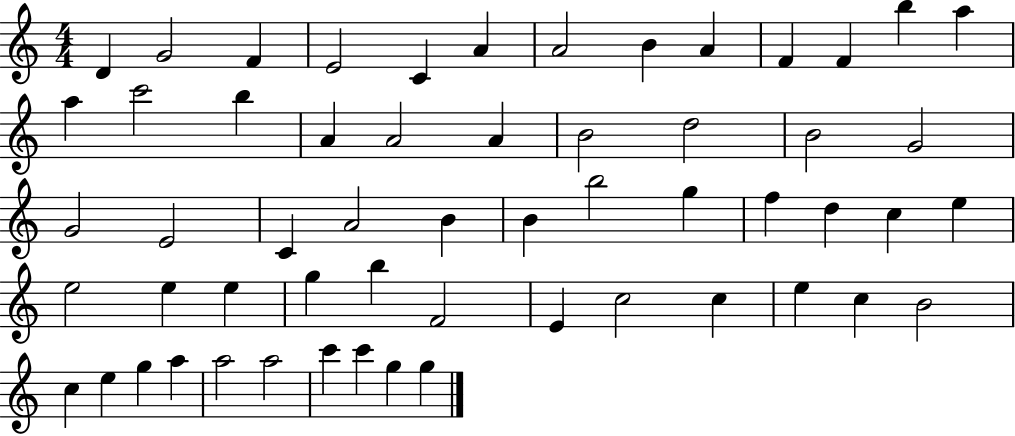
D4/q G4/h F4/q E4/h C4/q A4/q A4/h B4/q A4/q F4/q F4/q B5/q A5/q A5/q C6/h B5/q A4/q A4/h A4/q B4/h D5/h B4/h G4/h G4/h E4/h C4/q A4/h B4/q B4/q B5/h G5/q F5/q D5/q C5/q E5/q E5/h E5/q E5/q G5/q B5/q F4/h E4/q C5/h C5/q E5/q C5/q B4/h C5/q E5/q G5/q A5/q A5/h A5/h C6/q C6/q G5/q G5/q